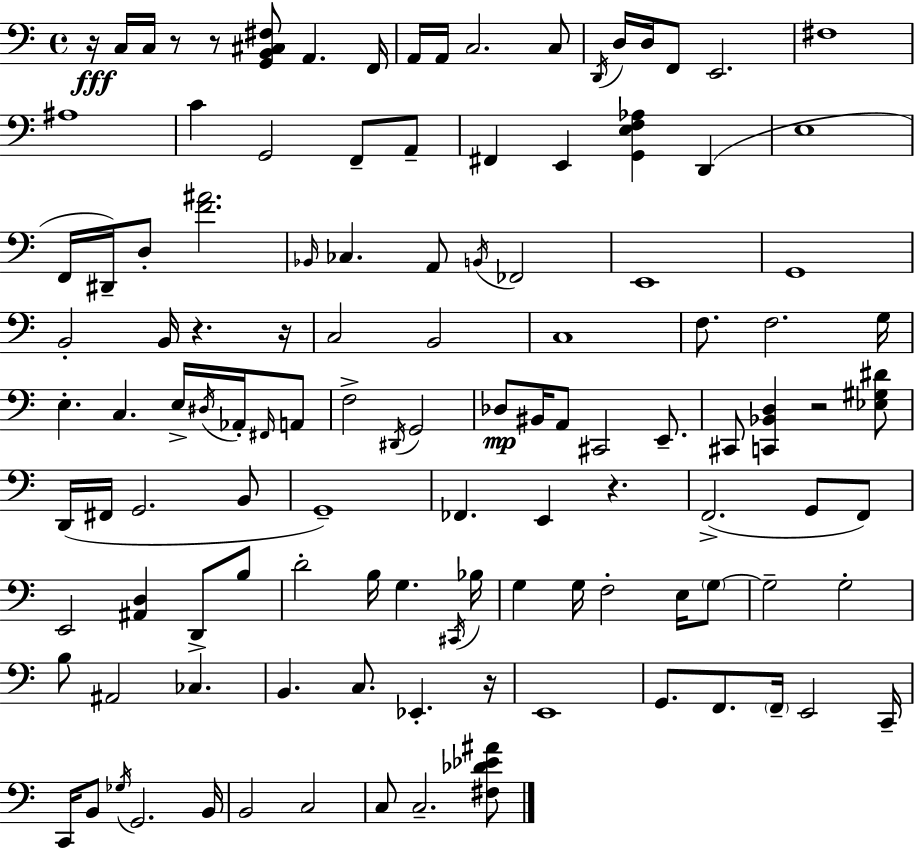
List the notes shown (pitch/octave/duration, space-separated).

R/s C3/s C3/s R/e R/e [G2,B2,C#3,F#3]/e A2/q. F2/s A2/s A2/s C3/h. C3/e {D2/s} D3/s D3/s F2/e E2/h. F#3/w A#3/w C4/q G2/h F2/e A2/e F#2/q E2/q [G2,E3,F3,Ab3]/q D2/q E3/w F2/s D#2/s D3/e [F4,A#4]/h. {Bb2/s} Cb3/q. A2/e {B2/s} Fb2/h E2/w G2/w B2/h B2/s R/q. R/s C3/h B2/h C3/w F3/e. F3/h. G3/s E3/q. C3/q. E3/s {D#3/s} Ab2/s {F#2/s} A2/e F3/h {D#2/s} G2/h Db3/e B#2/s A2/e C#2/h E2/e. C#2/e [C2,Bb2,D3]/q R/h [Eb3,G#3,D#4]/e D2/s F#2/s G2/h. B2/e G2/w Fb2/q. E2/q R/q. F2/h. G2/e F2/e E2/h [A#2,D3]/q D2/e B3/e D4/h B3/s G3/q. {C#2/s} Bb3/s G3/q G3/s F3/h E3/s G3/e G3/h G3/h B3/e A#2/h Cb3/q. B2/q. C3/e. Eb2/q. R/s E2/w G2/e. F2/e. F2/s E2/h C2/s C2/s B2/e {Gb3/s} G2/h. B2/s B2/h C3/h C3/e C3/h. [F#3,Db4,Eb4,A#4]/e